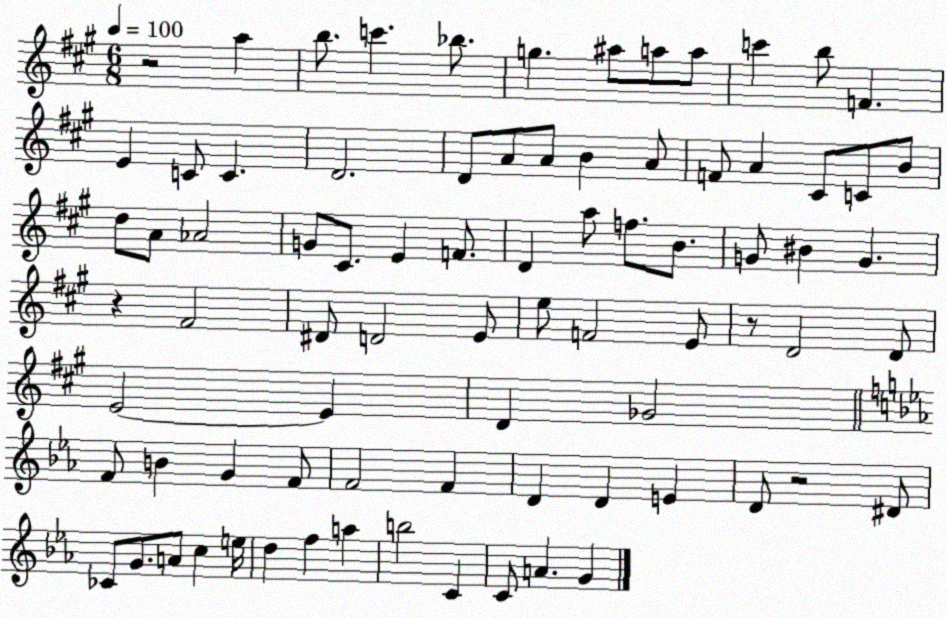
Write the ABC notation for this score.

X:1
T:
M:6/8
L:1/8
Q:1/4=100
K:A
z4 a2 | b3/2 =c'3 _b3/2 | =g3 ^a =a =a | =c'2 b =F3 |
E2 =C =C3 | D6 | D A A B2 A | =F A2 C =C B |
d A _A4 | =G C3/2 E2 =F3/2 | D2 a =f3/2 B3/2 | =G ^B2 =G3 |
z2 F4 | ^D =D4 E | e =F4 E | z D4 D |
E4- E2 | D2 _G4 ||
K:Eb
F =B2 G2 F | F4 F2 | D2 D2 =E2 | D z4 ^D |
_C G3/2 =A =c2 =e/2 | d2 f2 =a2 | =b4 C2 | C =A3 G2 |]